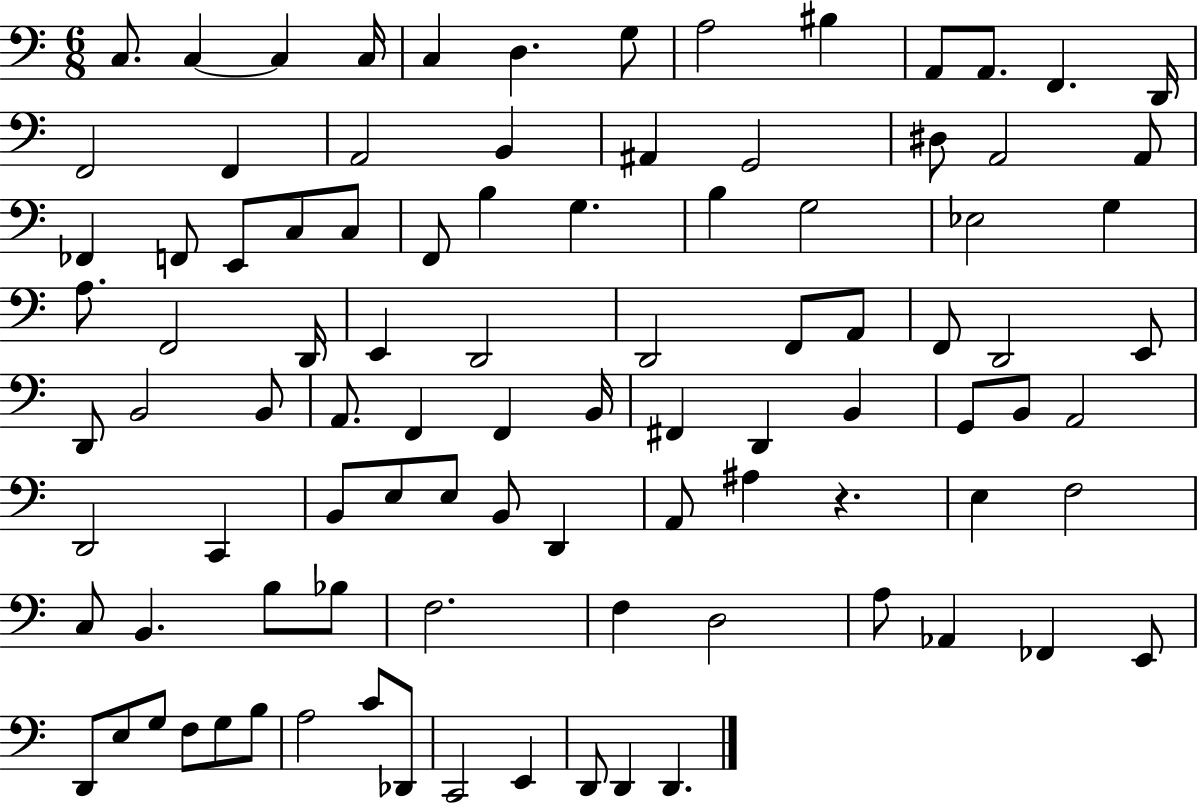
C3/e. C3/q C3/q C3/s C3/q D3/q. G3/e A3/h B#3/q A2/e A2/e. F2/q. D2/s F2/h F2/q A2/h B2/q A#2/q G2/h D#3/e A2/h A2/e Fb2/q F2/e E2/e C3/e C3/e F2/e B3/q G3/q. B3/q G3/h Eb3/h G3/q A3/e. F2/h D2/s E2/q D2/h D2/h F2/e A2/e F2/e D2/h E2/e D2/e B2/h B2/e A2/e. F2/q F2/q B2/s F#2/q D2/q B2/q G2/e B2/e A2/h D2/h C2/q B2/e E3/e E3/e B2/e D2/q A2/e A#3/q R/q. E3/q F3/h C3/e B2/q. B3/e Bb3/e F3/h. F3/q D3/h A3/e Ab2/q Fb2/q E2/e D2/e E3/e G3/e F3/e G3/e B3/e A3/h C4/e Db2/e C2/h E2/q D2/e D2/q D2/q.